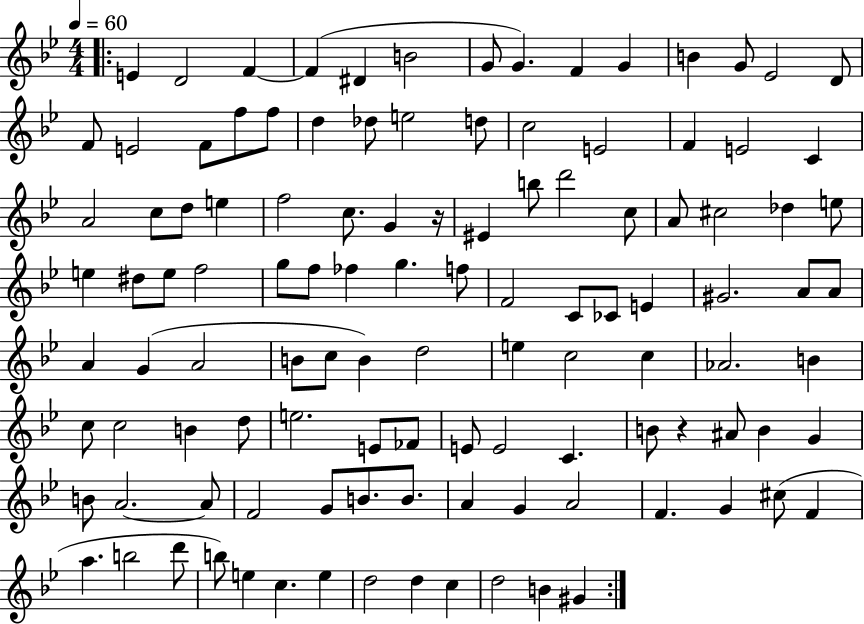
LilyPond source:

{
  \clef treble
  \numericTimeSignature
  \time 4/4
  \key bes \major
  \tempo 4 = 60
  \repeat volta 2 { \bar ".|:" e'4 d'2 f'4~ | f'4( dis'4 b'2 | g'8 g'4.) f'4 g'4 | b'4 g'8 ees'2 d'8 | \break f'8 e'2 f'8 f''8 f''8 | d''4 des''8 e''2 d''8 | c''2 e'2 | f'4 e'2 c'4 | \break a'2 c''8 d''8 e''4 | f''2 c''8. g'4 r16 | eis'4 b''8 d'''2 c''8 | a'8 cis''2 des''4 e''8 | \break e''4 dis''8 e''8 f''2 | g''8 f''8 fes''4 g''4. f''8 | f'2 c'8 ces'8 e'4 | gis'2. a'8 a'8 | \break a'4 g'4( a'2 | b'8 c''8 b'4) d''2 | e''4 c''2 c''4 | aes'2. b'4 | \break c''8 c''2 b'4 d''8 | e''2. e'8 fes'8 | e'8 e'2 c'4. | b'8 r4 ais'8 b'4 g'4 | \break b'8 a'2.~ a'8 | f'2 g'8 b'8. b'8. | a'4 g'4 a'2 | f'4. g'4 cis''8( f'4 | \break a''4. b''2 d'''8 | b''8) e''4 c''4. e''4 | d''2 d''4 c''4 | d''2 b'4 gis'4 | \break }
}